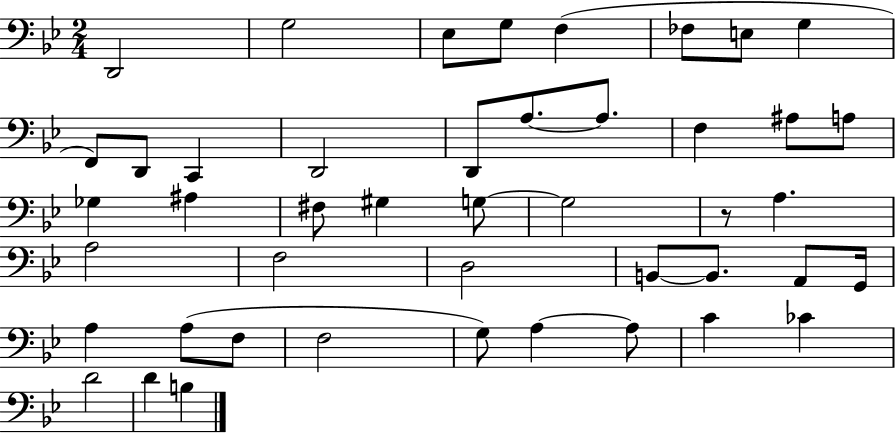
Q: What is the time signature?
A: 2/4